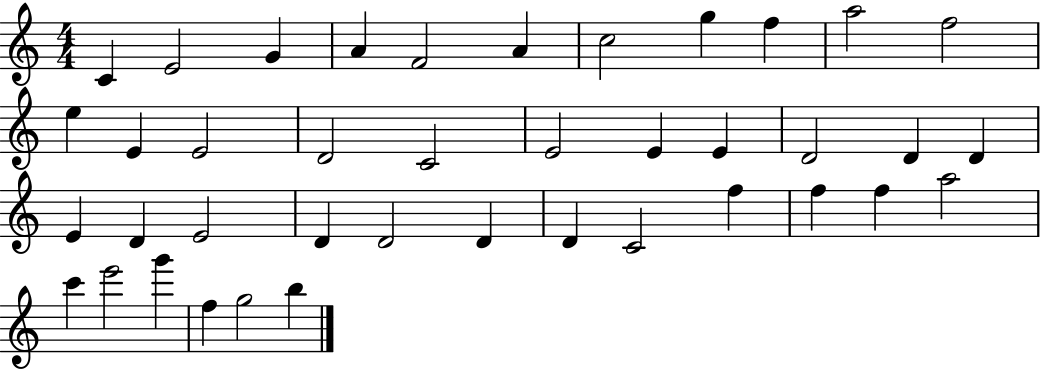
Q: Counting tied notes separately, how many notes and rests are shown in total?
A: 40